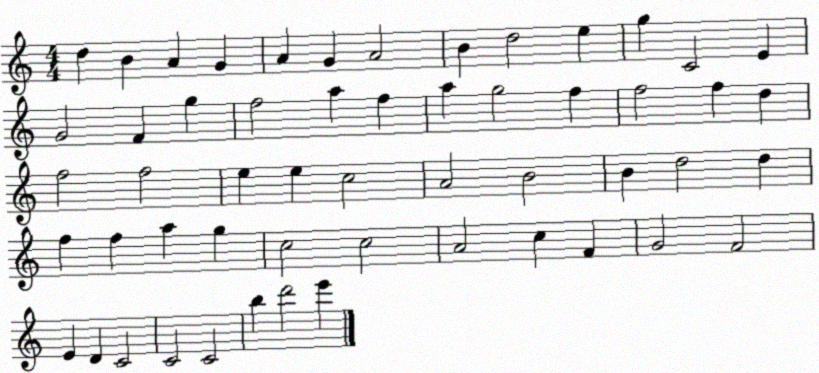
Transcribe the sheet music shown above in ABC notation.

X:1
T:
M:4/4
L:1/8
K:C
d2 B2 A2 G2 | A2 G2 A4 | B2 d4 e2 | g2 C4 E2 |
G4 F2 g2 | f4 a2 f2 | a2 g4 f2 | f4 f2 d2 |
f4 f4 | e2 e2 c4 | A4 B4 | B2 d4 d2 |
f2 f2 a2 g2 | c4 c4 | A4 c2 F2 | G4 F4 |
E2 D2 C4 | C4 C4 | b2 d'4 e'2 |]